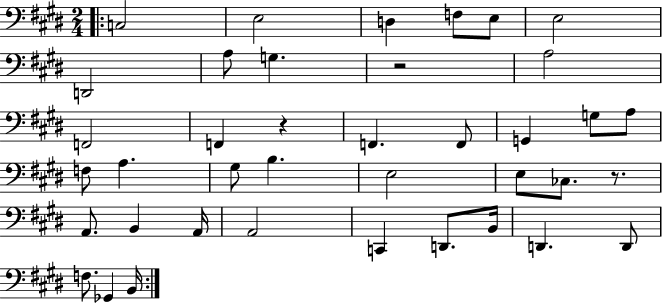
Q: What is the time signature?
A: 2/4